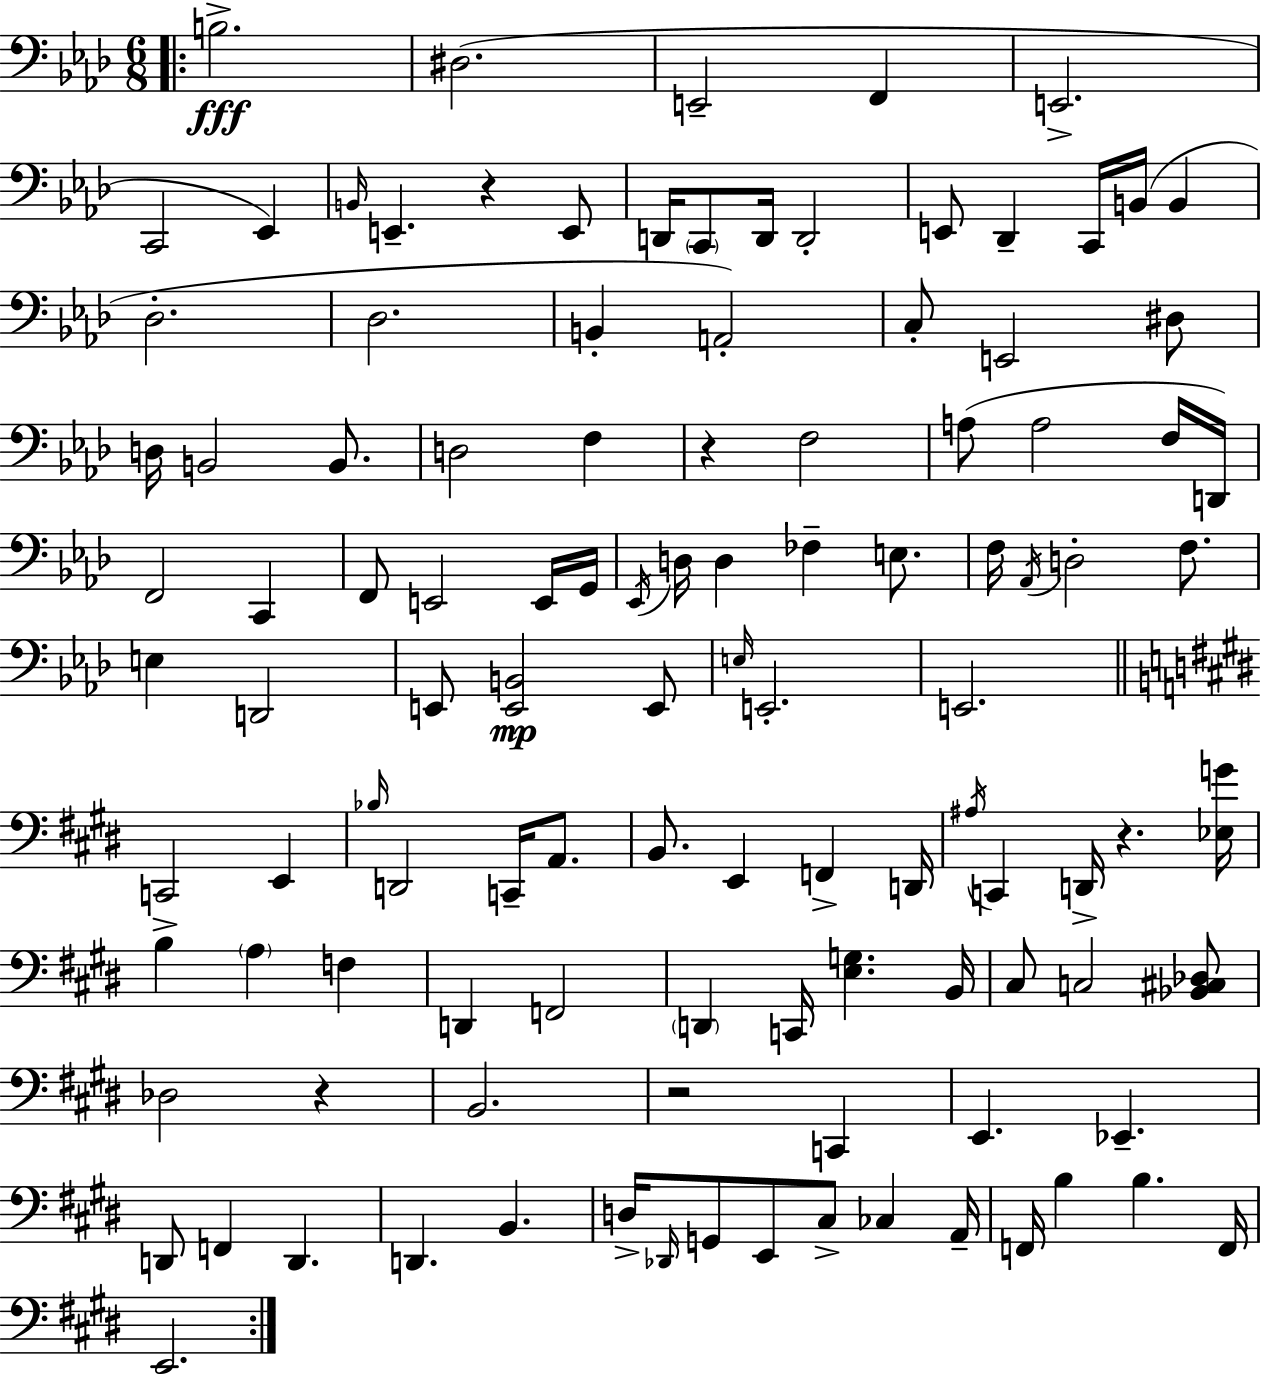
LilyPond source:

{
  \clef bass
  \numericTimeSignature
  \time 6/8
  \key f \minor
  \repeat volta 2 { \bar ".|:" b2.->\fff | dis2.( | e,2-- f,4 | e,2.-> | \break c,2 ees,4) | \grace { b,16 } e,4.-- r4 e,8 | d,16 \parenthesize c,8 d,16 d,2-. | e,8 des,4-- c,16 b,16( b,4 | \break des2.-. | des2. | b,4-. a,2-.) | c8-. e,2 dis8 | \break d16 b,2 b,8. | d2 f4 | r4 f2 | a8( a2 f16 d,16) | \break f,2 c,4 | f,8 e,2 e,16 g,16 | \acciaccatura { ees,16 } d16 d4 fes4-- e8. | f16 \acciaccatura { aes,16 } d2-. f8. | \break e4 d,2 | e,8 <e, b,>2\mp e,8 | \grace { e16 } e,2.-. | e,2. | \break \bar "||" \break \key e \major c,2-> e,4 | \grace { bes16 } d,2 c,16-- a,8. | b,8. e,4 f,4-> d,16 | \acciaccatura { ais16 } c,4 d,16-> r4. <ees g'>16 | \break b4 \parenthesize a4 f4 | d,4 f,2 | \parenthesize d,4 c,16 <e g>4. b,16 | cis8 c2 <bes, cis des>8 | \break des2 r4 | b,2. | r2 c,4 | e,4. ees,4.-- | \break d,8 f,4 d,4. | d,4. b,4. | d16-> \grace { des,16 } g,8 e,8 cis8-> ces4 a,16-- | f,16 b4 b4. f,16 | \break e,2. | }
}